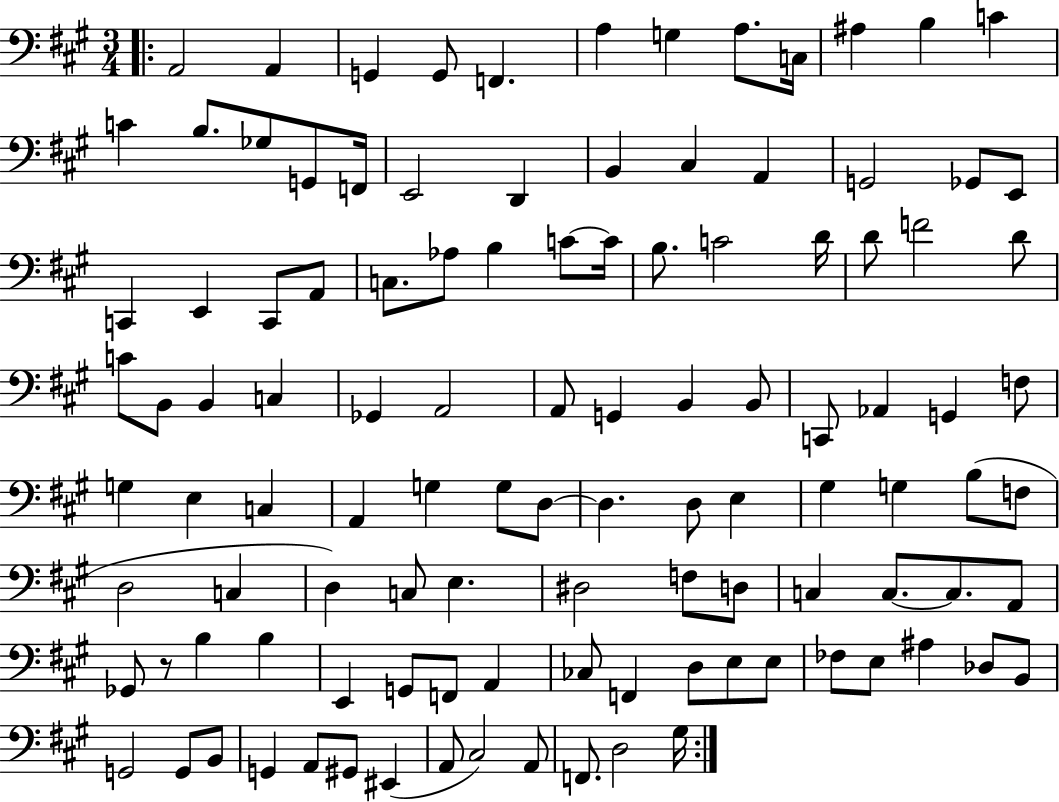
X:1
T:
M:3/4
L:1/8
K:A clef=bass
|: A,,4 A,,2 | =G,,2 =G,, =F,,3 | A,2 =G,2 A,3/2 =C,/2 | ^A,2 B,2 =C2 |
=C2 B,3/2 _G, =G,, =F,,/2 | E,,4 D,,2 | B,,2 C,2 A,,2 | =G,,4 _G,, E,, |
=C,,2 E,,2 =C,, A,, | =C,3/2 _A, B,2 =C- =C/2 | B,3/2 =C4 D/2 | D =F4 D |
=C B,, B,,2 =C,2 | _G,,2 A,,4 | A,, =G,,2 B,,2 B,, | =C,, _A,,2 =G,,2 =F, |
=G,2 E,2 =C,2 | A,,2 =G,2 =G, D,- | D,3 D, E,2 | G,2 =G,2 (B, =F, |
D,4 =C,2 | D,2) =C, E,3 | ^D,4 =F, =D, | =C,2 =C,3/2- =C,3/2 A,, |
_G,, z B,2 B,2 | E,,2 =G,, =F,, A,,2 | _C, =F,,2 D, E, E, | _F, E, ^A,2 _D, B,, |
=G,,4 =G,, B,, | =G,,2 A,, ^G,, (^E,,2 | A,, C,4) A,, | =F,,3/2 D,4 G,/2 :|